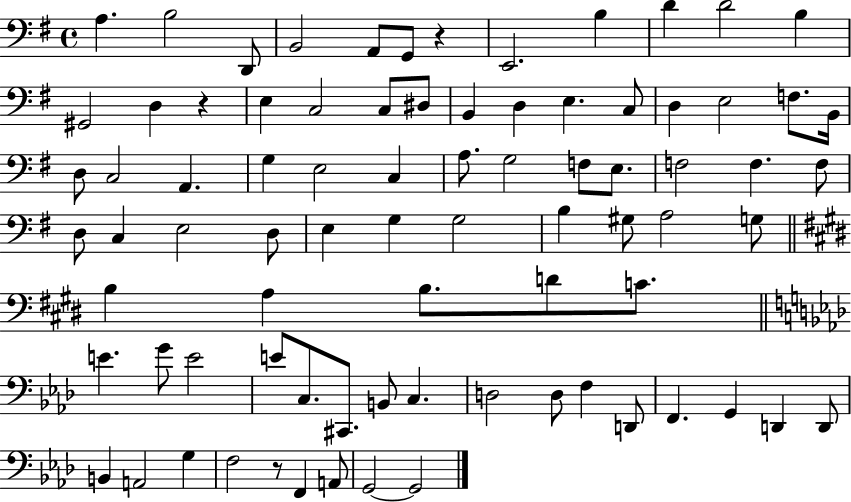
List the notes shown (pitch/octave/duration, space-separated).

A3/q. B3/h D2/e B2/h A2/e G2/e R/q E2/h. B3/q D4/q D4/h B3/q G#2/h D3/q R/q E3/q C3/h C3/e D#3/e B2/q D3/q E3/q. C3/e D3/q E3/h F3/e. B2/s D3/e C3/h A2/q. G3/q E3/h C3/q A3/e. G3/h F3/e E3/e. F3/h F3/q. F3/e D3/e C3/q E3/h D3/e E3/q G3/q G3/h B3/q G#3/e A3/h G3/e B3/q A3/q B3/e. D4/e C4/e. E4/q. G4/e E4/h E4/e C3/e. C#2/e. B2/e C3/q. D3/h D3/e F3/q D2/e F2/q. G2/q D2/q D2/e B2/q A2/h G3/q F3/h R/e F2/q A2/e G2/h G2/h